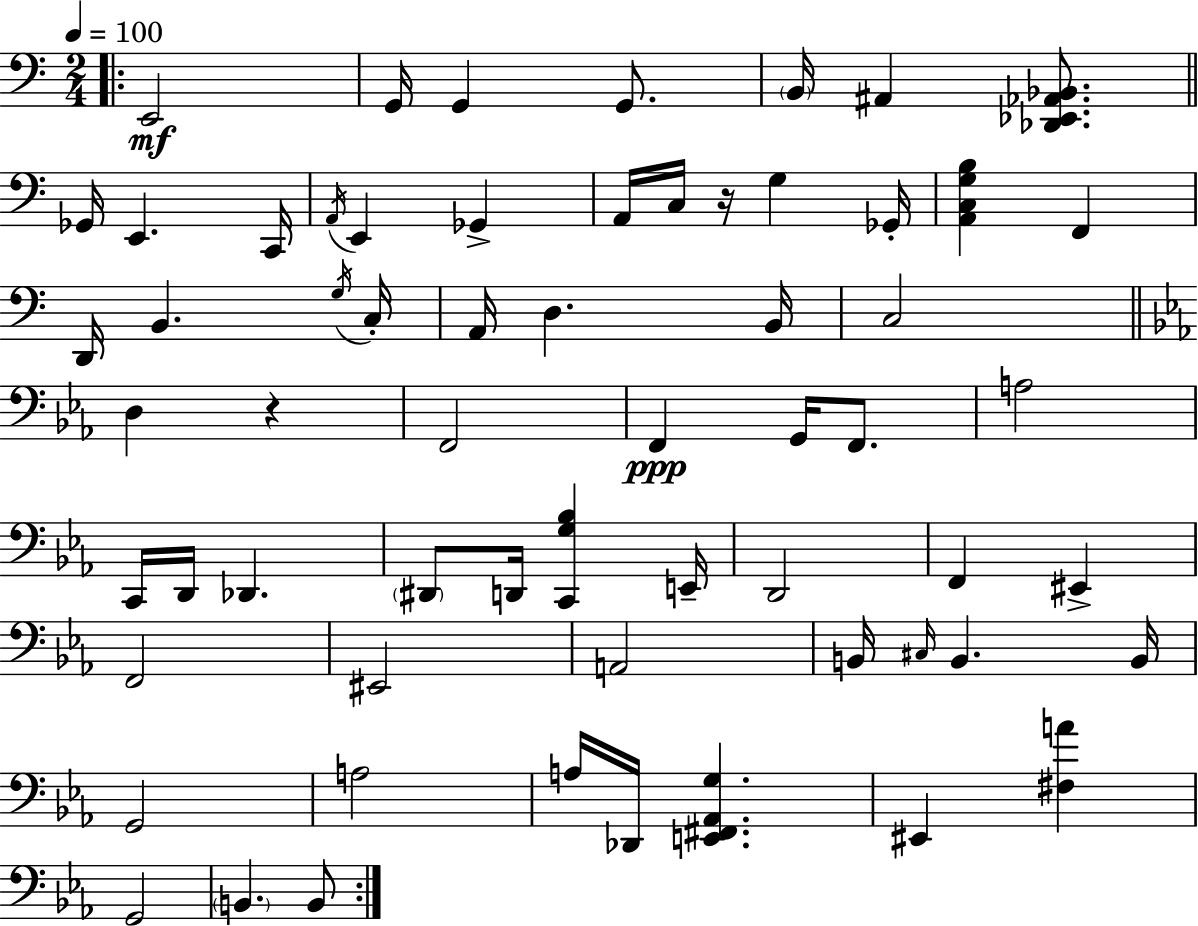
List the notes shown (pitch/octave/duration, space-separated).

E2/h G2/s G2/q G2/e. B2/s A#2/q [Db2,Eb2,Ab2,Bb2]/e. Gb2/s E2/q. C2/s {A2/s} E2/q Gb2/q A2/s C3/s R/s G3/q Gb2/s [A2,C3,G3,B3]/q F2/q D2/s B2/q. {G3/s} C3/s A2/s D3/q. B2/s C3/h D3/q R/q F2/h F2/q G2/s F2/e. A3/h C2/s D2/s Db2/q. D#2/e D2/s [C2,G3,Bb3]/q E2/s D2/h F2/q E#2/q F2/h E#2/h A2/h B2/s {C#3/s} B2/q. B2/s G2/h A3/h A3/s Db2/s [E2,F#2,Ab2,G3]/q. E#2/q [F#3,A4]/q G2/h B2/q. B2/e